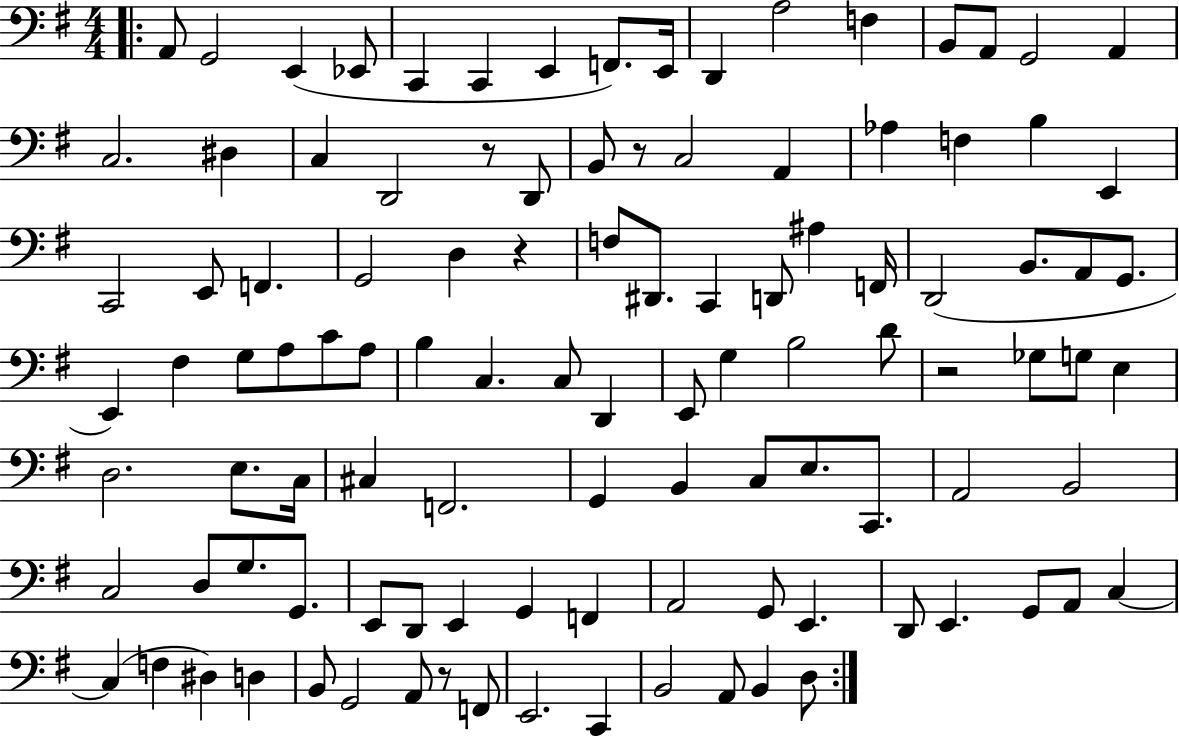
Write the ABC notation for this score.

X:1
T:
M:4/4
L:1/8
K:G clef=bass
|: A,, G,,4 (E,,2 _E,, | C,,2 C,,2 E,,2 =F,,3/2) E,,/2 | D,,2 A,4 =F,2 | B,, A,, G,,4 A,,2 |
C,6 ^D,2 | C,2 D,,4 z D,, | B,, z C,4 A,,2 | _A,2 =F,2 B,2 E,,2 |
C,,4 E,, =F,,3 | G,,4 D,2 z2 | =F, ^D,,3/2 C,,2 =D,, ^A,2 =F,,/2 | (D,,4 B,,3/2 A,, G,,3/2 |
E,,2) F,2 G, A, C A, | B,2 C,3 C, D,,2 | E,, G,2 B,4 D | z4 _G, =G, E,2 |
D,6 E,3/2 C,/2 | ^C,2 =F,,6 | G,,2 B,,2 C, E,3/2 C,,3/2 | A,,4 B,,4 |
C,4 D, G,3/2 G,,3/2 | E,, D,, E,,2 G,,2 =F,,2 | A,,4 G,, E,,3 | D,, E,,3 G,, A,, C,2- |
(C,2 =F,2 ^D,2) =D,2 | B,, G,,4 A,, z =F,, | E,,6 C,,2 | B,,4 A,, B,,2 D, :|